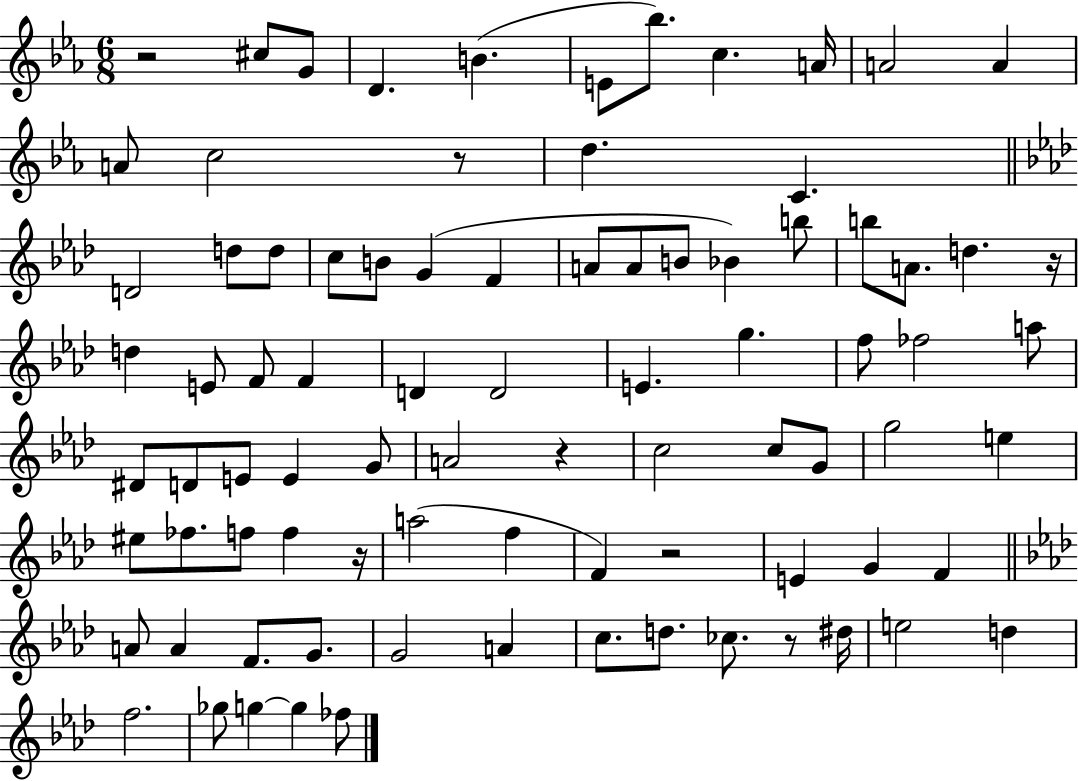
{
  \clef treble
  \numericTimeSignature
  \time 6/8
  \key ees \major
  r2 cis''8 g'8 | d'4. b'4.( | e'8 bes''8.) c''4. a'16 | a'2 a'4 | \break a'8 c''2 r8 | d''4. c'4. | \bar "||" \break \key aes \major d'2 d''8 d''8 | c''8 b'8 g'4( f'4 | a'8 a'8 b'8 bes'4) b''8 | b''8 a'8. d''4. r16 | \break d''4 e'8 f'8 f'4 | d'4 d'2 | e'4. g''4. | f''8 fes''2 a''8 | \break dis'8 d'8 e'8 e'4 g'8 | a'2 r4 | c''2 c''8 g'8 | g''2 e''4 | \break eis''8 fes''8. f''8 f''4 r16 | a''2( f''4 | f'4) r2 | e'4 g'4 f'4 | \break \bar "||" \break \key aes \major a'8 a'4 f'8. g'8. | g'2 a'4 | c''8. d''8. ces''8. r8 dis''16 | e''2 d''4 | \break f''2. | ges''8 g''4~ g''4 fes''8 | \bar "|."
}